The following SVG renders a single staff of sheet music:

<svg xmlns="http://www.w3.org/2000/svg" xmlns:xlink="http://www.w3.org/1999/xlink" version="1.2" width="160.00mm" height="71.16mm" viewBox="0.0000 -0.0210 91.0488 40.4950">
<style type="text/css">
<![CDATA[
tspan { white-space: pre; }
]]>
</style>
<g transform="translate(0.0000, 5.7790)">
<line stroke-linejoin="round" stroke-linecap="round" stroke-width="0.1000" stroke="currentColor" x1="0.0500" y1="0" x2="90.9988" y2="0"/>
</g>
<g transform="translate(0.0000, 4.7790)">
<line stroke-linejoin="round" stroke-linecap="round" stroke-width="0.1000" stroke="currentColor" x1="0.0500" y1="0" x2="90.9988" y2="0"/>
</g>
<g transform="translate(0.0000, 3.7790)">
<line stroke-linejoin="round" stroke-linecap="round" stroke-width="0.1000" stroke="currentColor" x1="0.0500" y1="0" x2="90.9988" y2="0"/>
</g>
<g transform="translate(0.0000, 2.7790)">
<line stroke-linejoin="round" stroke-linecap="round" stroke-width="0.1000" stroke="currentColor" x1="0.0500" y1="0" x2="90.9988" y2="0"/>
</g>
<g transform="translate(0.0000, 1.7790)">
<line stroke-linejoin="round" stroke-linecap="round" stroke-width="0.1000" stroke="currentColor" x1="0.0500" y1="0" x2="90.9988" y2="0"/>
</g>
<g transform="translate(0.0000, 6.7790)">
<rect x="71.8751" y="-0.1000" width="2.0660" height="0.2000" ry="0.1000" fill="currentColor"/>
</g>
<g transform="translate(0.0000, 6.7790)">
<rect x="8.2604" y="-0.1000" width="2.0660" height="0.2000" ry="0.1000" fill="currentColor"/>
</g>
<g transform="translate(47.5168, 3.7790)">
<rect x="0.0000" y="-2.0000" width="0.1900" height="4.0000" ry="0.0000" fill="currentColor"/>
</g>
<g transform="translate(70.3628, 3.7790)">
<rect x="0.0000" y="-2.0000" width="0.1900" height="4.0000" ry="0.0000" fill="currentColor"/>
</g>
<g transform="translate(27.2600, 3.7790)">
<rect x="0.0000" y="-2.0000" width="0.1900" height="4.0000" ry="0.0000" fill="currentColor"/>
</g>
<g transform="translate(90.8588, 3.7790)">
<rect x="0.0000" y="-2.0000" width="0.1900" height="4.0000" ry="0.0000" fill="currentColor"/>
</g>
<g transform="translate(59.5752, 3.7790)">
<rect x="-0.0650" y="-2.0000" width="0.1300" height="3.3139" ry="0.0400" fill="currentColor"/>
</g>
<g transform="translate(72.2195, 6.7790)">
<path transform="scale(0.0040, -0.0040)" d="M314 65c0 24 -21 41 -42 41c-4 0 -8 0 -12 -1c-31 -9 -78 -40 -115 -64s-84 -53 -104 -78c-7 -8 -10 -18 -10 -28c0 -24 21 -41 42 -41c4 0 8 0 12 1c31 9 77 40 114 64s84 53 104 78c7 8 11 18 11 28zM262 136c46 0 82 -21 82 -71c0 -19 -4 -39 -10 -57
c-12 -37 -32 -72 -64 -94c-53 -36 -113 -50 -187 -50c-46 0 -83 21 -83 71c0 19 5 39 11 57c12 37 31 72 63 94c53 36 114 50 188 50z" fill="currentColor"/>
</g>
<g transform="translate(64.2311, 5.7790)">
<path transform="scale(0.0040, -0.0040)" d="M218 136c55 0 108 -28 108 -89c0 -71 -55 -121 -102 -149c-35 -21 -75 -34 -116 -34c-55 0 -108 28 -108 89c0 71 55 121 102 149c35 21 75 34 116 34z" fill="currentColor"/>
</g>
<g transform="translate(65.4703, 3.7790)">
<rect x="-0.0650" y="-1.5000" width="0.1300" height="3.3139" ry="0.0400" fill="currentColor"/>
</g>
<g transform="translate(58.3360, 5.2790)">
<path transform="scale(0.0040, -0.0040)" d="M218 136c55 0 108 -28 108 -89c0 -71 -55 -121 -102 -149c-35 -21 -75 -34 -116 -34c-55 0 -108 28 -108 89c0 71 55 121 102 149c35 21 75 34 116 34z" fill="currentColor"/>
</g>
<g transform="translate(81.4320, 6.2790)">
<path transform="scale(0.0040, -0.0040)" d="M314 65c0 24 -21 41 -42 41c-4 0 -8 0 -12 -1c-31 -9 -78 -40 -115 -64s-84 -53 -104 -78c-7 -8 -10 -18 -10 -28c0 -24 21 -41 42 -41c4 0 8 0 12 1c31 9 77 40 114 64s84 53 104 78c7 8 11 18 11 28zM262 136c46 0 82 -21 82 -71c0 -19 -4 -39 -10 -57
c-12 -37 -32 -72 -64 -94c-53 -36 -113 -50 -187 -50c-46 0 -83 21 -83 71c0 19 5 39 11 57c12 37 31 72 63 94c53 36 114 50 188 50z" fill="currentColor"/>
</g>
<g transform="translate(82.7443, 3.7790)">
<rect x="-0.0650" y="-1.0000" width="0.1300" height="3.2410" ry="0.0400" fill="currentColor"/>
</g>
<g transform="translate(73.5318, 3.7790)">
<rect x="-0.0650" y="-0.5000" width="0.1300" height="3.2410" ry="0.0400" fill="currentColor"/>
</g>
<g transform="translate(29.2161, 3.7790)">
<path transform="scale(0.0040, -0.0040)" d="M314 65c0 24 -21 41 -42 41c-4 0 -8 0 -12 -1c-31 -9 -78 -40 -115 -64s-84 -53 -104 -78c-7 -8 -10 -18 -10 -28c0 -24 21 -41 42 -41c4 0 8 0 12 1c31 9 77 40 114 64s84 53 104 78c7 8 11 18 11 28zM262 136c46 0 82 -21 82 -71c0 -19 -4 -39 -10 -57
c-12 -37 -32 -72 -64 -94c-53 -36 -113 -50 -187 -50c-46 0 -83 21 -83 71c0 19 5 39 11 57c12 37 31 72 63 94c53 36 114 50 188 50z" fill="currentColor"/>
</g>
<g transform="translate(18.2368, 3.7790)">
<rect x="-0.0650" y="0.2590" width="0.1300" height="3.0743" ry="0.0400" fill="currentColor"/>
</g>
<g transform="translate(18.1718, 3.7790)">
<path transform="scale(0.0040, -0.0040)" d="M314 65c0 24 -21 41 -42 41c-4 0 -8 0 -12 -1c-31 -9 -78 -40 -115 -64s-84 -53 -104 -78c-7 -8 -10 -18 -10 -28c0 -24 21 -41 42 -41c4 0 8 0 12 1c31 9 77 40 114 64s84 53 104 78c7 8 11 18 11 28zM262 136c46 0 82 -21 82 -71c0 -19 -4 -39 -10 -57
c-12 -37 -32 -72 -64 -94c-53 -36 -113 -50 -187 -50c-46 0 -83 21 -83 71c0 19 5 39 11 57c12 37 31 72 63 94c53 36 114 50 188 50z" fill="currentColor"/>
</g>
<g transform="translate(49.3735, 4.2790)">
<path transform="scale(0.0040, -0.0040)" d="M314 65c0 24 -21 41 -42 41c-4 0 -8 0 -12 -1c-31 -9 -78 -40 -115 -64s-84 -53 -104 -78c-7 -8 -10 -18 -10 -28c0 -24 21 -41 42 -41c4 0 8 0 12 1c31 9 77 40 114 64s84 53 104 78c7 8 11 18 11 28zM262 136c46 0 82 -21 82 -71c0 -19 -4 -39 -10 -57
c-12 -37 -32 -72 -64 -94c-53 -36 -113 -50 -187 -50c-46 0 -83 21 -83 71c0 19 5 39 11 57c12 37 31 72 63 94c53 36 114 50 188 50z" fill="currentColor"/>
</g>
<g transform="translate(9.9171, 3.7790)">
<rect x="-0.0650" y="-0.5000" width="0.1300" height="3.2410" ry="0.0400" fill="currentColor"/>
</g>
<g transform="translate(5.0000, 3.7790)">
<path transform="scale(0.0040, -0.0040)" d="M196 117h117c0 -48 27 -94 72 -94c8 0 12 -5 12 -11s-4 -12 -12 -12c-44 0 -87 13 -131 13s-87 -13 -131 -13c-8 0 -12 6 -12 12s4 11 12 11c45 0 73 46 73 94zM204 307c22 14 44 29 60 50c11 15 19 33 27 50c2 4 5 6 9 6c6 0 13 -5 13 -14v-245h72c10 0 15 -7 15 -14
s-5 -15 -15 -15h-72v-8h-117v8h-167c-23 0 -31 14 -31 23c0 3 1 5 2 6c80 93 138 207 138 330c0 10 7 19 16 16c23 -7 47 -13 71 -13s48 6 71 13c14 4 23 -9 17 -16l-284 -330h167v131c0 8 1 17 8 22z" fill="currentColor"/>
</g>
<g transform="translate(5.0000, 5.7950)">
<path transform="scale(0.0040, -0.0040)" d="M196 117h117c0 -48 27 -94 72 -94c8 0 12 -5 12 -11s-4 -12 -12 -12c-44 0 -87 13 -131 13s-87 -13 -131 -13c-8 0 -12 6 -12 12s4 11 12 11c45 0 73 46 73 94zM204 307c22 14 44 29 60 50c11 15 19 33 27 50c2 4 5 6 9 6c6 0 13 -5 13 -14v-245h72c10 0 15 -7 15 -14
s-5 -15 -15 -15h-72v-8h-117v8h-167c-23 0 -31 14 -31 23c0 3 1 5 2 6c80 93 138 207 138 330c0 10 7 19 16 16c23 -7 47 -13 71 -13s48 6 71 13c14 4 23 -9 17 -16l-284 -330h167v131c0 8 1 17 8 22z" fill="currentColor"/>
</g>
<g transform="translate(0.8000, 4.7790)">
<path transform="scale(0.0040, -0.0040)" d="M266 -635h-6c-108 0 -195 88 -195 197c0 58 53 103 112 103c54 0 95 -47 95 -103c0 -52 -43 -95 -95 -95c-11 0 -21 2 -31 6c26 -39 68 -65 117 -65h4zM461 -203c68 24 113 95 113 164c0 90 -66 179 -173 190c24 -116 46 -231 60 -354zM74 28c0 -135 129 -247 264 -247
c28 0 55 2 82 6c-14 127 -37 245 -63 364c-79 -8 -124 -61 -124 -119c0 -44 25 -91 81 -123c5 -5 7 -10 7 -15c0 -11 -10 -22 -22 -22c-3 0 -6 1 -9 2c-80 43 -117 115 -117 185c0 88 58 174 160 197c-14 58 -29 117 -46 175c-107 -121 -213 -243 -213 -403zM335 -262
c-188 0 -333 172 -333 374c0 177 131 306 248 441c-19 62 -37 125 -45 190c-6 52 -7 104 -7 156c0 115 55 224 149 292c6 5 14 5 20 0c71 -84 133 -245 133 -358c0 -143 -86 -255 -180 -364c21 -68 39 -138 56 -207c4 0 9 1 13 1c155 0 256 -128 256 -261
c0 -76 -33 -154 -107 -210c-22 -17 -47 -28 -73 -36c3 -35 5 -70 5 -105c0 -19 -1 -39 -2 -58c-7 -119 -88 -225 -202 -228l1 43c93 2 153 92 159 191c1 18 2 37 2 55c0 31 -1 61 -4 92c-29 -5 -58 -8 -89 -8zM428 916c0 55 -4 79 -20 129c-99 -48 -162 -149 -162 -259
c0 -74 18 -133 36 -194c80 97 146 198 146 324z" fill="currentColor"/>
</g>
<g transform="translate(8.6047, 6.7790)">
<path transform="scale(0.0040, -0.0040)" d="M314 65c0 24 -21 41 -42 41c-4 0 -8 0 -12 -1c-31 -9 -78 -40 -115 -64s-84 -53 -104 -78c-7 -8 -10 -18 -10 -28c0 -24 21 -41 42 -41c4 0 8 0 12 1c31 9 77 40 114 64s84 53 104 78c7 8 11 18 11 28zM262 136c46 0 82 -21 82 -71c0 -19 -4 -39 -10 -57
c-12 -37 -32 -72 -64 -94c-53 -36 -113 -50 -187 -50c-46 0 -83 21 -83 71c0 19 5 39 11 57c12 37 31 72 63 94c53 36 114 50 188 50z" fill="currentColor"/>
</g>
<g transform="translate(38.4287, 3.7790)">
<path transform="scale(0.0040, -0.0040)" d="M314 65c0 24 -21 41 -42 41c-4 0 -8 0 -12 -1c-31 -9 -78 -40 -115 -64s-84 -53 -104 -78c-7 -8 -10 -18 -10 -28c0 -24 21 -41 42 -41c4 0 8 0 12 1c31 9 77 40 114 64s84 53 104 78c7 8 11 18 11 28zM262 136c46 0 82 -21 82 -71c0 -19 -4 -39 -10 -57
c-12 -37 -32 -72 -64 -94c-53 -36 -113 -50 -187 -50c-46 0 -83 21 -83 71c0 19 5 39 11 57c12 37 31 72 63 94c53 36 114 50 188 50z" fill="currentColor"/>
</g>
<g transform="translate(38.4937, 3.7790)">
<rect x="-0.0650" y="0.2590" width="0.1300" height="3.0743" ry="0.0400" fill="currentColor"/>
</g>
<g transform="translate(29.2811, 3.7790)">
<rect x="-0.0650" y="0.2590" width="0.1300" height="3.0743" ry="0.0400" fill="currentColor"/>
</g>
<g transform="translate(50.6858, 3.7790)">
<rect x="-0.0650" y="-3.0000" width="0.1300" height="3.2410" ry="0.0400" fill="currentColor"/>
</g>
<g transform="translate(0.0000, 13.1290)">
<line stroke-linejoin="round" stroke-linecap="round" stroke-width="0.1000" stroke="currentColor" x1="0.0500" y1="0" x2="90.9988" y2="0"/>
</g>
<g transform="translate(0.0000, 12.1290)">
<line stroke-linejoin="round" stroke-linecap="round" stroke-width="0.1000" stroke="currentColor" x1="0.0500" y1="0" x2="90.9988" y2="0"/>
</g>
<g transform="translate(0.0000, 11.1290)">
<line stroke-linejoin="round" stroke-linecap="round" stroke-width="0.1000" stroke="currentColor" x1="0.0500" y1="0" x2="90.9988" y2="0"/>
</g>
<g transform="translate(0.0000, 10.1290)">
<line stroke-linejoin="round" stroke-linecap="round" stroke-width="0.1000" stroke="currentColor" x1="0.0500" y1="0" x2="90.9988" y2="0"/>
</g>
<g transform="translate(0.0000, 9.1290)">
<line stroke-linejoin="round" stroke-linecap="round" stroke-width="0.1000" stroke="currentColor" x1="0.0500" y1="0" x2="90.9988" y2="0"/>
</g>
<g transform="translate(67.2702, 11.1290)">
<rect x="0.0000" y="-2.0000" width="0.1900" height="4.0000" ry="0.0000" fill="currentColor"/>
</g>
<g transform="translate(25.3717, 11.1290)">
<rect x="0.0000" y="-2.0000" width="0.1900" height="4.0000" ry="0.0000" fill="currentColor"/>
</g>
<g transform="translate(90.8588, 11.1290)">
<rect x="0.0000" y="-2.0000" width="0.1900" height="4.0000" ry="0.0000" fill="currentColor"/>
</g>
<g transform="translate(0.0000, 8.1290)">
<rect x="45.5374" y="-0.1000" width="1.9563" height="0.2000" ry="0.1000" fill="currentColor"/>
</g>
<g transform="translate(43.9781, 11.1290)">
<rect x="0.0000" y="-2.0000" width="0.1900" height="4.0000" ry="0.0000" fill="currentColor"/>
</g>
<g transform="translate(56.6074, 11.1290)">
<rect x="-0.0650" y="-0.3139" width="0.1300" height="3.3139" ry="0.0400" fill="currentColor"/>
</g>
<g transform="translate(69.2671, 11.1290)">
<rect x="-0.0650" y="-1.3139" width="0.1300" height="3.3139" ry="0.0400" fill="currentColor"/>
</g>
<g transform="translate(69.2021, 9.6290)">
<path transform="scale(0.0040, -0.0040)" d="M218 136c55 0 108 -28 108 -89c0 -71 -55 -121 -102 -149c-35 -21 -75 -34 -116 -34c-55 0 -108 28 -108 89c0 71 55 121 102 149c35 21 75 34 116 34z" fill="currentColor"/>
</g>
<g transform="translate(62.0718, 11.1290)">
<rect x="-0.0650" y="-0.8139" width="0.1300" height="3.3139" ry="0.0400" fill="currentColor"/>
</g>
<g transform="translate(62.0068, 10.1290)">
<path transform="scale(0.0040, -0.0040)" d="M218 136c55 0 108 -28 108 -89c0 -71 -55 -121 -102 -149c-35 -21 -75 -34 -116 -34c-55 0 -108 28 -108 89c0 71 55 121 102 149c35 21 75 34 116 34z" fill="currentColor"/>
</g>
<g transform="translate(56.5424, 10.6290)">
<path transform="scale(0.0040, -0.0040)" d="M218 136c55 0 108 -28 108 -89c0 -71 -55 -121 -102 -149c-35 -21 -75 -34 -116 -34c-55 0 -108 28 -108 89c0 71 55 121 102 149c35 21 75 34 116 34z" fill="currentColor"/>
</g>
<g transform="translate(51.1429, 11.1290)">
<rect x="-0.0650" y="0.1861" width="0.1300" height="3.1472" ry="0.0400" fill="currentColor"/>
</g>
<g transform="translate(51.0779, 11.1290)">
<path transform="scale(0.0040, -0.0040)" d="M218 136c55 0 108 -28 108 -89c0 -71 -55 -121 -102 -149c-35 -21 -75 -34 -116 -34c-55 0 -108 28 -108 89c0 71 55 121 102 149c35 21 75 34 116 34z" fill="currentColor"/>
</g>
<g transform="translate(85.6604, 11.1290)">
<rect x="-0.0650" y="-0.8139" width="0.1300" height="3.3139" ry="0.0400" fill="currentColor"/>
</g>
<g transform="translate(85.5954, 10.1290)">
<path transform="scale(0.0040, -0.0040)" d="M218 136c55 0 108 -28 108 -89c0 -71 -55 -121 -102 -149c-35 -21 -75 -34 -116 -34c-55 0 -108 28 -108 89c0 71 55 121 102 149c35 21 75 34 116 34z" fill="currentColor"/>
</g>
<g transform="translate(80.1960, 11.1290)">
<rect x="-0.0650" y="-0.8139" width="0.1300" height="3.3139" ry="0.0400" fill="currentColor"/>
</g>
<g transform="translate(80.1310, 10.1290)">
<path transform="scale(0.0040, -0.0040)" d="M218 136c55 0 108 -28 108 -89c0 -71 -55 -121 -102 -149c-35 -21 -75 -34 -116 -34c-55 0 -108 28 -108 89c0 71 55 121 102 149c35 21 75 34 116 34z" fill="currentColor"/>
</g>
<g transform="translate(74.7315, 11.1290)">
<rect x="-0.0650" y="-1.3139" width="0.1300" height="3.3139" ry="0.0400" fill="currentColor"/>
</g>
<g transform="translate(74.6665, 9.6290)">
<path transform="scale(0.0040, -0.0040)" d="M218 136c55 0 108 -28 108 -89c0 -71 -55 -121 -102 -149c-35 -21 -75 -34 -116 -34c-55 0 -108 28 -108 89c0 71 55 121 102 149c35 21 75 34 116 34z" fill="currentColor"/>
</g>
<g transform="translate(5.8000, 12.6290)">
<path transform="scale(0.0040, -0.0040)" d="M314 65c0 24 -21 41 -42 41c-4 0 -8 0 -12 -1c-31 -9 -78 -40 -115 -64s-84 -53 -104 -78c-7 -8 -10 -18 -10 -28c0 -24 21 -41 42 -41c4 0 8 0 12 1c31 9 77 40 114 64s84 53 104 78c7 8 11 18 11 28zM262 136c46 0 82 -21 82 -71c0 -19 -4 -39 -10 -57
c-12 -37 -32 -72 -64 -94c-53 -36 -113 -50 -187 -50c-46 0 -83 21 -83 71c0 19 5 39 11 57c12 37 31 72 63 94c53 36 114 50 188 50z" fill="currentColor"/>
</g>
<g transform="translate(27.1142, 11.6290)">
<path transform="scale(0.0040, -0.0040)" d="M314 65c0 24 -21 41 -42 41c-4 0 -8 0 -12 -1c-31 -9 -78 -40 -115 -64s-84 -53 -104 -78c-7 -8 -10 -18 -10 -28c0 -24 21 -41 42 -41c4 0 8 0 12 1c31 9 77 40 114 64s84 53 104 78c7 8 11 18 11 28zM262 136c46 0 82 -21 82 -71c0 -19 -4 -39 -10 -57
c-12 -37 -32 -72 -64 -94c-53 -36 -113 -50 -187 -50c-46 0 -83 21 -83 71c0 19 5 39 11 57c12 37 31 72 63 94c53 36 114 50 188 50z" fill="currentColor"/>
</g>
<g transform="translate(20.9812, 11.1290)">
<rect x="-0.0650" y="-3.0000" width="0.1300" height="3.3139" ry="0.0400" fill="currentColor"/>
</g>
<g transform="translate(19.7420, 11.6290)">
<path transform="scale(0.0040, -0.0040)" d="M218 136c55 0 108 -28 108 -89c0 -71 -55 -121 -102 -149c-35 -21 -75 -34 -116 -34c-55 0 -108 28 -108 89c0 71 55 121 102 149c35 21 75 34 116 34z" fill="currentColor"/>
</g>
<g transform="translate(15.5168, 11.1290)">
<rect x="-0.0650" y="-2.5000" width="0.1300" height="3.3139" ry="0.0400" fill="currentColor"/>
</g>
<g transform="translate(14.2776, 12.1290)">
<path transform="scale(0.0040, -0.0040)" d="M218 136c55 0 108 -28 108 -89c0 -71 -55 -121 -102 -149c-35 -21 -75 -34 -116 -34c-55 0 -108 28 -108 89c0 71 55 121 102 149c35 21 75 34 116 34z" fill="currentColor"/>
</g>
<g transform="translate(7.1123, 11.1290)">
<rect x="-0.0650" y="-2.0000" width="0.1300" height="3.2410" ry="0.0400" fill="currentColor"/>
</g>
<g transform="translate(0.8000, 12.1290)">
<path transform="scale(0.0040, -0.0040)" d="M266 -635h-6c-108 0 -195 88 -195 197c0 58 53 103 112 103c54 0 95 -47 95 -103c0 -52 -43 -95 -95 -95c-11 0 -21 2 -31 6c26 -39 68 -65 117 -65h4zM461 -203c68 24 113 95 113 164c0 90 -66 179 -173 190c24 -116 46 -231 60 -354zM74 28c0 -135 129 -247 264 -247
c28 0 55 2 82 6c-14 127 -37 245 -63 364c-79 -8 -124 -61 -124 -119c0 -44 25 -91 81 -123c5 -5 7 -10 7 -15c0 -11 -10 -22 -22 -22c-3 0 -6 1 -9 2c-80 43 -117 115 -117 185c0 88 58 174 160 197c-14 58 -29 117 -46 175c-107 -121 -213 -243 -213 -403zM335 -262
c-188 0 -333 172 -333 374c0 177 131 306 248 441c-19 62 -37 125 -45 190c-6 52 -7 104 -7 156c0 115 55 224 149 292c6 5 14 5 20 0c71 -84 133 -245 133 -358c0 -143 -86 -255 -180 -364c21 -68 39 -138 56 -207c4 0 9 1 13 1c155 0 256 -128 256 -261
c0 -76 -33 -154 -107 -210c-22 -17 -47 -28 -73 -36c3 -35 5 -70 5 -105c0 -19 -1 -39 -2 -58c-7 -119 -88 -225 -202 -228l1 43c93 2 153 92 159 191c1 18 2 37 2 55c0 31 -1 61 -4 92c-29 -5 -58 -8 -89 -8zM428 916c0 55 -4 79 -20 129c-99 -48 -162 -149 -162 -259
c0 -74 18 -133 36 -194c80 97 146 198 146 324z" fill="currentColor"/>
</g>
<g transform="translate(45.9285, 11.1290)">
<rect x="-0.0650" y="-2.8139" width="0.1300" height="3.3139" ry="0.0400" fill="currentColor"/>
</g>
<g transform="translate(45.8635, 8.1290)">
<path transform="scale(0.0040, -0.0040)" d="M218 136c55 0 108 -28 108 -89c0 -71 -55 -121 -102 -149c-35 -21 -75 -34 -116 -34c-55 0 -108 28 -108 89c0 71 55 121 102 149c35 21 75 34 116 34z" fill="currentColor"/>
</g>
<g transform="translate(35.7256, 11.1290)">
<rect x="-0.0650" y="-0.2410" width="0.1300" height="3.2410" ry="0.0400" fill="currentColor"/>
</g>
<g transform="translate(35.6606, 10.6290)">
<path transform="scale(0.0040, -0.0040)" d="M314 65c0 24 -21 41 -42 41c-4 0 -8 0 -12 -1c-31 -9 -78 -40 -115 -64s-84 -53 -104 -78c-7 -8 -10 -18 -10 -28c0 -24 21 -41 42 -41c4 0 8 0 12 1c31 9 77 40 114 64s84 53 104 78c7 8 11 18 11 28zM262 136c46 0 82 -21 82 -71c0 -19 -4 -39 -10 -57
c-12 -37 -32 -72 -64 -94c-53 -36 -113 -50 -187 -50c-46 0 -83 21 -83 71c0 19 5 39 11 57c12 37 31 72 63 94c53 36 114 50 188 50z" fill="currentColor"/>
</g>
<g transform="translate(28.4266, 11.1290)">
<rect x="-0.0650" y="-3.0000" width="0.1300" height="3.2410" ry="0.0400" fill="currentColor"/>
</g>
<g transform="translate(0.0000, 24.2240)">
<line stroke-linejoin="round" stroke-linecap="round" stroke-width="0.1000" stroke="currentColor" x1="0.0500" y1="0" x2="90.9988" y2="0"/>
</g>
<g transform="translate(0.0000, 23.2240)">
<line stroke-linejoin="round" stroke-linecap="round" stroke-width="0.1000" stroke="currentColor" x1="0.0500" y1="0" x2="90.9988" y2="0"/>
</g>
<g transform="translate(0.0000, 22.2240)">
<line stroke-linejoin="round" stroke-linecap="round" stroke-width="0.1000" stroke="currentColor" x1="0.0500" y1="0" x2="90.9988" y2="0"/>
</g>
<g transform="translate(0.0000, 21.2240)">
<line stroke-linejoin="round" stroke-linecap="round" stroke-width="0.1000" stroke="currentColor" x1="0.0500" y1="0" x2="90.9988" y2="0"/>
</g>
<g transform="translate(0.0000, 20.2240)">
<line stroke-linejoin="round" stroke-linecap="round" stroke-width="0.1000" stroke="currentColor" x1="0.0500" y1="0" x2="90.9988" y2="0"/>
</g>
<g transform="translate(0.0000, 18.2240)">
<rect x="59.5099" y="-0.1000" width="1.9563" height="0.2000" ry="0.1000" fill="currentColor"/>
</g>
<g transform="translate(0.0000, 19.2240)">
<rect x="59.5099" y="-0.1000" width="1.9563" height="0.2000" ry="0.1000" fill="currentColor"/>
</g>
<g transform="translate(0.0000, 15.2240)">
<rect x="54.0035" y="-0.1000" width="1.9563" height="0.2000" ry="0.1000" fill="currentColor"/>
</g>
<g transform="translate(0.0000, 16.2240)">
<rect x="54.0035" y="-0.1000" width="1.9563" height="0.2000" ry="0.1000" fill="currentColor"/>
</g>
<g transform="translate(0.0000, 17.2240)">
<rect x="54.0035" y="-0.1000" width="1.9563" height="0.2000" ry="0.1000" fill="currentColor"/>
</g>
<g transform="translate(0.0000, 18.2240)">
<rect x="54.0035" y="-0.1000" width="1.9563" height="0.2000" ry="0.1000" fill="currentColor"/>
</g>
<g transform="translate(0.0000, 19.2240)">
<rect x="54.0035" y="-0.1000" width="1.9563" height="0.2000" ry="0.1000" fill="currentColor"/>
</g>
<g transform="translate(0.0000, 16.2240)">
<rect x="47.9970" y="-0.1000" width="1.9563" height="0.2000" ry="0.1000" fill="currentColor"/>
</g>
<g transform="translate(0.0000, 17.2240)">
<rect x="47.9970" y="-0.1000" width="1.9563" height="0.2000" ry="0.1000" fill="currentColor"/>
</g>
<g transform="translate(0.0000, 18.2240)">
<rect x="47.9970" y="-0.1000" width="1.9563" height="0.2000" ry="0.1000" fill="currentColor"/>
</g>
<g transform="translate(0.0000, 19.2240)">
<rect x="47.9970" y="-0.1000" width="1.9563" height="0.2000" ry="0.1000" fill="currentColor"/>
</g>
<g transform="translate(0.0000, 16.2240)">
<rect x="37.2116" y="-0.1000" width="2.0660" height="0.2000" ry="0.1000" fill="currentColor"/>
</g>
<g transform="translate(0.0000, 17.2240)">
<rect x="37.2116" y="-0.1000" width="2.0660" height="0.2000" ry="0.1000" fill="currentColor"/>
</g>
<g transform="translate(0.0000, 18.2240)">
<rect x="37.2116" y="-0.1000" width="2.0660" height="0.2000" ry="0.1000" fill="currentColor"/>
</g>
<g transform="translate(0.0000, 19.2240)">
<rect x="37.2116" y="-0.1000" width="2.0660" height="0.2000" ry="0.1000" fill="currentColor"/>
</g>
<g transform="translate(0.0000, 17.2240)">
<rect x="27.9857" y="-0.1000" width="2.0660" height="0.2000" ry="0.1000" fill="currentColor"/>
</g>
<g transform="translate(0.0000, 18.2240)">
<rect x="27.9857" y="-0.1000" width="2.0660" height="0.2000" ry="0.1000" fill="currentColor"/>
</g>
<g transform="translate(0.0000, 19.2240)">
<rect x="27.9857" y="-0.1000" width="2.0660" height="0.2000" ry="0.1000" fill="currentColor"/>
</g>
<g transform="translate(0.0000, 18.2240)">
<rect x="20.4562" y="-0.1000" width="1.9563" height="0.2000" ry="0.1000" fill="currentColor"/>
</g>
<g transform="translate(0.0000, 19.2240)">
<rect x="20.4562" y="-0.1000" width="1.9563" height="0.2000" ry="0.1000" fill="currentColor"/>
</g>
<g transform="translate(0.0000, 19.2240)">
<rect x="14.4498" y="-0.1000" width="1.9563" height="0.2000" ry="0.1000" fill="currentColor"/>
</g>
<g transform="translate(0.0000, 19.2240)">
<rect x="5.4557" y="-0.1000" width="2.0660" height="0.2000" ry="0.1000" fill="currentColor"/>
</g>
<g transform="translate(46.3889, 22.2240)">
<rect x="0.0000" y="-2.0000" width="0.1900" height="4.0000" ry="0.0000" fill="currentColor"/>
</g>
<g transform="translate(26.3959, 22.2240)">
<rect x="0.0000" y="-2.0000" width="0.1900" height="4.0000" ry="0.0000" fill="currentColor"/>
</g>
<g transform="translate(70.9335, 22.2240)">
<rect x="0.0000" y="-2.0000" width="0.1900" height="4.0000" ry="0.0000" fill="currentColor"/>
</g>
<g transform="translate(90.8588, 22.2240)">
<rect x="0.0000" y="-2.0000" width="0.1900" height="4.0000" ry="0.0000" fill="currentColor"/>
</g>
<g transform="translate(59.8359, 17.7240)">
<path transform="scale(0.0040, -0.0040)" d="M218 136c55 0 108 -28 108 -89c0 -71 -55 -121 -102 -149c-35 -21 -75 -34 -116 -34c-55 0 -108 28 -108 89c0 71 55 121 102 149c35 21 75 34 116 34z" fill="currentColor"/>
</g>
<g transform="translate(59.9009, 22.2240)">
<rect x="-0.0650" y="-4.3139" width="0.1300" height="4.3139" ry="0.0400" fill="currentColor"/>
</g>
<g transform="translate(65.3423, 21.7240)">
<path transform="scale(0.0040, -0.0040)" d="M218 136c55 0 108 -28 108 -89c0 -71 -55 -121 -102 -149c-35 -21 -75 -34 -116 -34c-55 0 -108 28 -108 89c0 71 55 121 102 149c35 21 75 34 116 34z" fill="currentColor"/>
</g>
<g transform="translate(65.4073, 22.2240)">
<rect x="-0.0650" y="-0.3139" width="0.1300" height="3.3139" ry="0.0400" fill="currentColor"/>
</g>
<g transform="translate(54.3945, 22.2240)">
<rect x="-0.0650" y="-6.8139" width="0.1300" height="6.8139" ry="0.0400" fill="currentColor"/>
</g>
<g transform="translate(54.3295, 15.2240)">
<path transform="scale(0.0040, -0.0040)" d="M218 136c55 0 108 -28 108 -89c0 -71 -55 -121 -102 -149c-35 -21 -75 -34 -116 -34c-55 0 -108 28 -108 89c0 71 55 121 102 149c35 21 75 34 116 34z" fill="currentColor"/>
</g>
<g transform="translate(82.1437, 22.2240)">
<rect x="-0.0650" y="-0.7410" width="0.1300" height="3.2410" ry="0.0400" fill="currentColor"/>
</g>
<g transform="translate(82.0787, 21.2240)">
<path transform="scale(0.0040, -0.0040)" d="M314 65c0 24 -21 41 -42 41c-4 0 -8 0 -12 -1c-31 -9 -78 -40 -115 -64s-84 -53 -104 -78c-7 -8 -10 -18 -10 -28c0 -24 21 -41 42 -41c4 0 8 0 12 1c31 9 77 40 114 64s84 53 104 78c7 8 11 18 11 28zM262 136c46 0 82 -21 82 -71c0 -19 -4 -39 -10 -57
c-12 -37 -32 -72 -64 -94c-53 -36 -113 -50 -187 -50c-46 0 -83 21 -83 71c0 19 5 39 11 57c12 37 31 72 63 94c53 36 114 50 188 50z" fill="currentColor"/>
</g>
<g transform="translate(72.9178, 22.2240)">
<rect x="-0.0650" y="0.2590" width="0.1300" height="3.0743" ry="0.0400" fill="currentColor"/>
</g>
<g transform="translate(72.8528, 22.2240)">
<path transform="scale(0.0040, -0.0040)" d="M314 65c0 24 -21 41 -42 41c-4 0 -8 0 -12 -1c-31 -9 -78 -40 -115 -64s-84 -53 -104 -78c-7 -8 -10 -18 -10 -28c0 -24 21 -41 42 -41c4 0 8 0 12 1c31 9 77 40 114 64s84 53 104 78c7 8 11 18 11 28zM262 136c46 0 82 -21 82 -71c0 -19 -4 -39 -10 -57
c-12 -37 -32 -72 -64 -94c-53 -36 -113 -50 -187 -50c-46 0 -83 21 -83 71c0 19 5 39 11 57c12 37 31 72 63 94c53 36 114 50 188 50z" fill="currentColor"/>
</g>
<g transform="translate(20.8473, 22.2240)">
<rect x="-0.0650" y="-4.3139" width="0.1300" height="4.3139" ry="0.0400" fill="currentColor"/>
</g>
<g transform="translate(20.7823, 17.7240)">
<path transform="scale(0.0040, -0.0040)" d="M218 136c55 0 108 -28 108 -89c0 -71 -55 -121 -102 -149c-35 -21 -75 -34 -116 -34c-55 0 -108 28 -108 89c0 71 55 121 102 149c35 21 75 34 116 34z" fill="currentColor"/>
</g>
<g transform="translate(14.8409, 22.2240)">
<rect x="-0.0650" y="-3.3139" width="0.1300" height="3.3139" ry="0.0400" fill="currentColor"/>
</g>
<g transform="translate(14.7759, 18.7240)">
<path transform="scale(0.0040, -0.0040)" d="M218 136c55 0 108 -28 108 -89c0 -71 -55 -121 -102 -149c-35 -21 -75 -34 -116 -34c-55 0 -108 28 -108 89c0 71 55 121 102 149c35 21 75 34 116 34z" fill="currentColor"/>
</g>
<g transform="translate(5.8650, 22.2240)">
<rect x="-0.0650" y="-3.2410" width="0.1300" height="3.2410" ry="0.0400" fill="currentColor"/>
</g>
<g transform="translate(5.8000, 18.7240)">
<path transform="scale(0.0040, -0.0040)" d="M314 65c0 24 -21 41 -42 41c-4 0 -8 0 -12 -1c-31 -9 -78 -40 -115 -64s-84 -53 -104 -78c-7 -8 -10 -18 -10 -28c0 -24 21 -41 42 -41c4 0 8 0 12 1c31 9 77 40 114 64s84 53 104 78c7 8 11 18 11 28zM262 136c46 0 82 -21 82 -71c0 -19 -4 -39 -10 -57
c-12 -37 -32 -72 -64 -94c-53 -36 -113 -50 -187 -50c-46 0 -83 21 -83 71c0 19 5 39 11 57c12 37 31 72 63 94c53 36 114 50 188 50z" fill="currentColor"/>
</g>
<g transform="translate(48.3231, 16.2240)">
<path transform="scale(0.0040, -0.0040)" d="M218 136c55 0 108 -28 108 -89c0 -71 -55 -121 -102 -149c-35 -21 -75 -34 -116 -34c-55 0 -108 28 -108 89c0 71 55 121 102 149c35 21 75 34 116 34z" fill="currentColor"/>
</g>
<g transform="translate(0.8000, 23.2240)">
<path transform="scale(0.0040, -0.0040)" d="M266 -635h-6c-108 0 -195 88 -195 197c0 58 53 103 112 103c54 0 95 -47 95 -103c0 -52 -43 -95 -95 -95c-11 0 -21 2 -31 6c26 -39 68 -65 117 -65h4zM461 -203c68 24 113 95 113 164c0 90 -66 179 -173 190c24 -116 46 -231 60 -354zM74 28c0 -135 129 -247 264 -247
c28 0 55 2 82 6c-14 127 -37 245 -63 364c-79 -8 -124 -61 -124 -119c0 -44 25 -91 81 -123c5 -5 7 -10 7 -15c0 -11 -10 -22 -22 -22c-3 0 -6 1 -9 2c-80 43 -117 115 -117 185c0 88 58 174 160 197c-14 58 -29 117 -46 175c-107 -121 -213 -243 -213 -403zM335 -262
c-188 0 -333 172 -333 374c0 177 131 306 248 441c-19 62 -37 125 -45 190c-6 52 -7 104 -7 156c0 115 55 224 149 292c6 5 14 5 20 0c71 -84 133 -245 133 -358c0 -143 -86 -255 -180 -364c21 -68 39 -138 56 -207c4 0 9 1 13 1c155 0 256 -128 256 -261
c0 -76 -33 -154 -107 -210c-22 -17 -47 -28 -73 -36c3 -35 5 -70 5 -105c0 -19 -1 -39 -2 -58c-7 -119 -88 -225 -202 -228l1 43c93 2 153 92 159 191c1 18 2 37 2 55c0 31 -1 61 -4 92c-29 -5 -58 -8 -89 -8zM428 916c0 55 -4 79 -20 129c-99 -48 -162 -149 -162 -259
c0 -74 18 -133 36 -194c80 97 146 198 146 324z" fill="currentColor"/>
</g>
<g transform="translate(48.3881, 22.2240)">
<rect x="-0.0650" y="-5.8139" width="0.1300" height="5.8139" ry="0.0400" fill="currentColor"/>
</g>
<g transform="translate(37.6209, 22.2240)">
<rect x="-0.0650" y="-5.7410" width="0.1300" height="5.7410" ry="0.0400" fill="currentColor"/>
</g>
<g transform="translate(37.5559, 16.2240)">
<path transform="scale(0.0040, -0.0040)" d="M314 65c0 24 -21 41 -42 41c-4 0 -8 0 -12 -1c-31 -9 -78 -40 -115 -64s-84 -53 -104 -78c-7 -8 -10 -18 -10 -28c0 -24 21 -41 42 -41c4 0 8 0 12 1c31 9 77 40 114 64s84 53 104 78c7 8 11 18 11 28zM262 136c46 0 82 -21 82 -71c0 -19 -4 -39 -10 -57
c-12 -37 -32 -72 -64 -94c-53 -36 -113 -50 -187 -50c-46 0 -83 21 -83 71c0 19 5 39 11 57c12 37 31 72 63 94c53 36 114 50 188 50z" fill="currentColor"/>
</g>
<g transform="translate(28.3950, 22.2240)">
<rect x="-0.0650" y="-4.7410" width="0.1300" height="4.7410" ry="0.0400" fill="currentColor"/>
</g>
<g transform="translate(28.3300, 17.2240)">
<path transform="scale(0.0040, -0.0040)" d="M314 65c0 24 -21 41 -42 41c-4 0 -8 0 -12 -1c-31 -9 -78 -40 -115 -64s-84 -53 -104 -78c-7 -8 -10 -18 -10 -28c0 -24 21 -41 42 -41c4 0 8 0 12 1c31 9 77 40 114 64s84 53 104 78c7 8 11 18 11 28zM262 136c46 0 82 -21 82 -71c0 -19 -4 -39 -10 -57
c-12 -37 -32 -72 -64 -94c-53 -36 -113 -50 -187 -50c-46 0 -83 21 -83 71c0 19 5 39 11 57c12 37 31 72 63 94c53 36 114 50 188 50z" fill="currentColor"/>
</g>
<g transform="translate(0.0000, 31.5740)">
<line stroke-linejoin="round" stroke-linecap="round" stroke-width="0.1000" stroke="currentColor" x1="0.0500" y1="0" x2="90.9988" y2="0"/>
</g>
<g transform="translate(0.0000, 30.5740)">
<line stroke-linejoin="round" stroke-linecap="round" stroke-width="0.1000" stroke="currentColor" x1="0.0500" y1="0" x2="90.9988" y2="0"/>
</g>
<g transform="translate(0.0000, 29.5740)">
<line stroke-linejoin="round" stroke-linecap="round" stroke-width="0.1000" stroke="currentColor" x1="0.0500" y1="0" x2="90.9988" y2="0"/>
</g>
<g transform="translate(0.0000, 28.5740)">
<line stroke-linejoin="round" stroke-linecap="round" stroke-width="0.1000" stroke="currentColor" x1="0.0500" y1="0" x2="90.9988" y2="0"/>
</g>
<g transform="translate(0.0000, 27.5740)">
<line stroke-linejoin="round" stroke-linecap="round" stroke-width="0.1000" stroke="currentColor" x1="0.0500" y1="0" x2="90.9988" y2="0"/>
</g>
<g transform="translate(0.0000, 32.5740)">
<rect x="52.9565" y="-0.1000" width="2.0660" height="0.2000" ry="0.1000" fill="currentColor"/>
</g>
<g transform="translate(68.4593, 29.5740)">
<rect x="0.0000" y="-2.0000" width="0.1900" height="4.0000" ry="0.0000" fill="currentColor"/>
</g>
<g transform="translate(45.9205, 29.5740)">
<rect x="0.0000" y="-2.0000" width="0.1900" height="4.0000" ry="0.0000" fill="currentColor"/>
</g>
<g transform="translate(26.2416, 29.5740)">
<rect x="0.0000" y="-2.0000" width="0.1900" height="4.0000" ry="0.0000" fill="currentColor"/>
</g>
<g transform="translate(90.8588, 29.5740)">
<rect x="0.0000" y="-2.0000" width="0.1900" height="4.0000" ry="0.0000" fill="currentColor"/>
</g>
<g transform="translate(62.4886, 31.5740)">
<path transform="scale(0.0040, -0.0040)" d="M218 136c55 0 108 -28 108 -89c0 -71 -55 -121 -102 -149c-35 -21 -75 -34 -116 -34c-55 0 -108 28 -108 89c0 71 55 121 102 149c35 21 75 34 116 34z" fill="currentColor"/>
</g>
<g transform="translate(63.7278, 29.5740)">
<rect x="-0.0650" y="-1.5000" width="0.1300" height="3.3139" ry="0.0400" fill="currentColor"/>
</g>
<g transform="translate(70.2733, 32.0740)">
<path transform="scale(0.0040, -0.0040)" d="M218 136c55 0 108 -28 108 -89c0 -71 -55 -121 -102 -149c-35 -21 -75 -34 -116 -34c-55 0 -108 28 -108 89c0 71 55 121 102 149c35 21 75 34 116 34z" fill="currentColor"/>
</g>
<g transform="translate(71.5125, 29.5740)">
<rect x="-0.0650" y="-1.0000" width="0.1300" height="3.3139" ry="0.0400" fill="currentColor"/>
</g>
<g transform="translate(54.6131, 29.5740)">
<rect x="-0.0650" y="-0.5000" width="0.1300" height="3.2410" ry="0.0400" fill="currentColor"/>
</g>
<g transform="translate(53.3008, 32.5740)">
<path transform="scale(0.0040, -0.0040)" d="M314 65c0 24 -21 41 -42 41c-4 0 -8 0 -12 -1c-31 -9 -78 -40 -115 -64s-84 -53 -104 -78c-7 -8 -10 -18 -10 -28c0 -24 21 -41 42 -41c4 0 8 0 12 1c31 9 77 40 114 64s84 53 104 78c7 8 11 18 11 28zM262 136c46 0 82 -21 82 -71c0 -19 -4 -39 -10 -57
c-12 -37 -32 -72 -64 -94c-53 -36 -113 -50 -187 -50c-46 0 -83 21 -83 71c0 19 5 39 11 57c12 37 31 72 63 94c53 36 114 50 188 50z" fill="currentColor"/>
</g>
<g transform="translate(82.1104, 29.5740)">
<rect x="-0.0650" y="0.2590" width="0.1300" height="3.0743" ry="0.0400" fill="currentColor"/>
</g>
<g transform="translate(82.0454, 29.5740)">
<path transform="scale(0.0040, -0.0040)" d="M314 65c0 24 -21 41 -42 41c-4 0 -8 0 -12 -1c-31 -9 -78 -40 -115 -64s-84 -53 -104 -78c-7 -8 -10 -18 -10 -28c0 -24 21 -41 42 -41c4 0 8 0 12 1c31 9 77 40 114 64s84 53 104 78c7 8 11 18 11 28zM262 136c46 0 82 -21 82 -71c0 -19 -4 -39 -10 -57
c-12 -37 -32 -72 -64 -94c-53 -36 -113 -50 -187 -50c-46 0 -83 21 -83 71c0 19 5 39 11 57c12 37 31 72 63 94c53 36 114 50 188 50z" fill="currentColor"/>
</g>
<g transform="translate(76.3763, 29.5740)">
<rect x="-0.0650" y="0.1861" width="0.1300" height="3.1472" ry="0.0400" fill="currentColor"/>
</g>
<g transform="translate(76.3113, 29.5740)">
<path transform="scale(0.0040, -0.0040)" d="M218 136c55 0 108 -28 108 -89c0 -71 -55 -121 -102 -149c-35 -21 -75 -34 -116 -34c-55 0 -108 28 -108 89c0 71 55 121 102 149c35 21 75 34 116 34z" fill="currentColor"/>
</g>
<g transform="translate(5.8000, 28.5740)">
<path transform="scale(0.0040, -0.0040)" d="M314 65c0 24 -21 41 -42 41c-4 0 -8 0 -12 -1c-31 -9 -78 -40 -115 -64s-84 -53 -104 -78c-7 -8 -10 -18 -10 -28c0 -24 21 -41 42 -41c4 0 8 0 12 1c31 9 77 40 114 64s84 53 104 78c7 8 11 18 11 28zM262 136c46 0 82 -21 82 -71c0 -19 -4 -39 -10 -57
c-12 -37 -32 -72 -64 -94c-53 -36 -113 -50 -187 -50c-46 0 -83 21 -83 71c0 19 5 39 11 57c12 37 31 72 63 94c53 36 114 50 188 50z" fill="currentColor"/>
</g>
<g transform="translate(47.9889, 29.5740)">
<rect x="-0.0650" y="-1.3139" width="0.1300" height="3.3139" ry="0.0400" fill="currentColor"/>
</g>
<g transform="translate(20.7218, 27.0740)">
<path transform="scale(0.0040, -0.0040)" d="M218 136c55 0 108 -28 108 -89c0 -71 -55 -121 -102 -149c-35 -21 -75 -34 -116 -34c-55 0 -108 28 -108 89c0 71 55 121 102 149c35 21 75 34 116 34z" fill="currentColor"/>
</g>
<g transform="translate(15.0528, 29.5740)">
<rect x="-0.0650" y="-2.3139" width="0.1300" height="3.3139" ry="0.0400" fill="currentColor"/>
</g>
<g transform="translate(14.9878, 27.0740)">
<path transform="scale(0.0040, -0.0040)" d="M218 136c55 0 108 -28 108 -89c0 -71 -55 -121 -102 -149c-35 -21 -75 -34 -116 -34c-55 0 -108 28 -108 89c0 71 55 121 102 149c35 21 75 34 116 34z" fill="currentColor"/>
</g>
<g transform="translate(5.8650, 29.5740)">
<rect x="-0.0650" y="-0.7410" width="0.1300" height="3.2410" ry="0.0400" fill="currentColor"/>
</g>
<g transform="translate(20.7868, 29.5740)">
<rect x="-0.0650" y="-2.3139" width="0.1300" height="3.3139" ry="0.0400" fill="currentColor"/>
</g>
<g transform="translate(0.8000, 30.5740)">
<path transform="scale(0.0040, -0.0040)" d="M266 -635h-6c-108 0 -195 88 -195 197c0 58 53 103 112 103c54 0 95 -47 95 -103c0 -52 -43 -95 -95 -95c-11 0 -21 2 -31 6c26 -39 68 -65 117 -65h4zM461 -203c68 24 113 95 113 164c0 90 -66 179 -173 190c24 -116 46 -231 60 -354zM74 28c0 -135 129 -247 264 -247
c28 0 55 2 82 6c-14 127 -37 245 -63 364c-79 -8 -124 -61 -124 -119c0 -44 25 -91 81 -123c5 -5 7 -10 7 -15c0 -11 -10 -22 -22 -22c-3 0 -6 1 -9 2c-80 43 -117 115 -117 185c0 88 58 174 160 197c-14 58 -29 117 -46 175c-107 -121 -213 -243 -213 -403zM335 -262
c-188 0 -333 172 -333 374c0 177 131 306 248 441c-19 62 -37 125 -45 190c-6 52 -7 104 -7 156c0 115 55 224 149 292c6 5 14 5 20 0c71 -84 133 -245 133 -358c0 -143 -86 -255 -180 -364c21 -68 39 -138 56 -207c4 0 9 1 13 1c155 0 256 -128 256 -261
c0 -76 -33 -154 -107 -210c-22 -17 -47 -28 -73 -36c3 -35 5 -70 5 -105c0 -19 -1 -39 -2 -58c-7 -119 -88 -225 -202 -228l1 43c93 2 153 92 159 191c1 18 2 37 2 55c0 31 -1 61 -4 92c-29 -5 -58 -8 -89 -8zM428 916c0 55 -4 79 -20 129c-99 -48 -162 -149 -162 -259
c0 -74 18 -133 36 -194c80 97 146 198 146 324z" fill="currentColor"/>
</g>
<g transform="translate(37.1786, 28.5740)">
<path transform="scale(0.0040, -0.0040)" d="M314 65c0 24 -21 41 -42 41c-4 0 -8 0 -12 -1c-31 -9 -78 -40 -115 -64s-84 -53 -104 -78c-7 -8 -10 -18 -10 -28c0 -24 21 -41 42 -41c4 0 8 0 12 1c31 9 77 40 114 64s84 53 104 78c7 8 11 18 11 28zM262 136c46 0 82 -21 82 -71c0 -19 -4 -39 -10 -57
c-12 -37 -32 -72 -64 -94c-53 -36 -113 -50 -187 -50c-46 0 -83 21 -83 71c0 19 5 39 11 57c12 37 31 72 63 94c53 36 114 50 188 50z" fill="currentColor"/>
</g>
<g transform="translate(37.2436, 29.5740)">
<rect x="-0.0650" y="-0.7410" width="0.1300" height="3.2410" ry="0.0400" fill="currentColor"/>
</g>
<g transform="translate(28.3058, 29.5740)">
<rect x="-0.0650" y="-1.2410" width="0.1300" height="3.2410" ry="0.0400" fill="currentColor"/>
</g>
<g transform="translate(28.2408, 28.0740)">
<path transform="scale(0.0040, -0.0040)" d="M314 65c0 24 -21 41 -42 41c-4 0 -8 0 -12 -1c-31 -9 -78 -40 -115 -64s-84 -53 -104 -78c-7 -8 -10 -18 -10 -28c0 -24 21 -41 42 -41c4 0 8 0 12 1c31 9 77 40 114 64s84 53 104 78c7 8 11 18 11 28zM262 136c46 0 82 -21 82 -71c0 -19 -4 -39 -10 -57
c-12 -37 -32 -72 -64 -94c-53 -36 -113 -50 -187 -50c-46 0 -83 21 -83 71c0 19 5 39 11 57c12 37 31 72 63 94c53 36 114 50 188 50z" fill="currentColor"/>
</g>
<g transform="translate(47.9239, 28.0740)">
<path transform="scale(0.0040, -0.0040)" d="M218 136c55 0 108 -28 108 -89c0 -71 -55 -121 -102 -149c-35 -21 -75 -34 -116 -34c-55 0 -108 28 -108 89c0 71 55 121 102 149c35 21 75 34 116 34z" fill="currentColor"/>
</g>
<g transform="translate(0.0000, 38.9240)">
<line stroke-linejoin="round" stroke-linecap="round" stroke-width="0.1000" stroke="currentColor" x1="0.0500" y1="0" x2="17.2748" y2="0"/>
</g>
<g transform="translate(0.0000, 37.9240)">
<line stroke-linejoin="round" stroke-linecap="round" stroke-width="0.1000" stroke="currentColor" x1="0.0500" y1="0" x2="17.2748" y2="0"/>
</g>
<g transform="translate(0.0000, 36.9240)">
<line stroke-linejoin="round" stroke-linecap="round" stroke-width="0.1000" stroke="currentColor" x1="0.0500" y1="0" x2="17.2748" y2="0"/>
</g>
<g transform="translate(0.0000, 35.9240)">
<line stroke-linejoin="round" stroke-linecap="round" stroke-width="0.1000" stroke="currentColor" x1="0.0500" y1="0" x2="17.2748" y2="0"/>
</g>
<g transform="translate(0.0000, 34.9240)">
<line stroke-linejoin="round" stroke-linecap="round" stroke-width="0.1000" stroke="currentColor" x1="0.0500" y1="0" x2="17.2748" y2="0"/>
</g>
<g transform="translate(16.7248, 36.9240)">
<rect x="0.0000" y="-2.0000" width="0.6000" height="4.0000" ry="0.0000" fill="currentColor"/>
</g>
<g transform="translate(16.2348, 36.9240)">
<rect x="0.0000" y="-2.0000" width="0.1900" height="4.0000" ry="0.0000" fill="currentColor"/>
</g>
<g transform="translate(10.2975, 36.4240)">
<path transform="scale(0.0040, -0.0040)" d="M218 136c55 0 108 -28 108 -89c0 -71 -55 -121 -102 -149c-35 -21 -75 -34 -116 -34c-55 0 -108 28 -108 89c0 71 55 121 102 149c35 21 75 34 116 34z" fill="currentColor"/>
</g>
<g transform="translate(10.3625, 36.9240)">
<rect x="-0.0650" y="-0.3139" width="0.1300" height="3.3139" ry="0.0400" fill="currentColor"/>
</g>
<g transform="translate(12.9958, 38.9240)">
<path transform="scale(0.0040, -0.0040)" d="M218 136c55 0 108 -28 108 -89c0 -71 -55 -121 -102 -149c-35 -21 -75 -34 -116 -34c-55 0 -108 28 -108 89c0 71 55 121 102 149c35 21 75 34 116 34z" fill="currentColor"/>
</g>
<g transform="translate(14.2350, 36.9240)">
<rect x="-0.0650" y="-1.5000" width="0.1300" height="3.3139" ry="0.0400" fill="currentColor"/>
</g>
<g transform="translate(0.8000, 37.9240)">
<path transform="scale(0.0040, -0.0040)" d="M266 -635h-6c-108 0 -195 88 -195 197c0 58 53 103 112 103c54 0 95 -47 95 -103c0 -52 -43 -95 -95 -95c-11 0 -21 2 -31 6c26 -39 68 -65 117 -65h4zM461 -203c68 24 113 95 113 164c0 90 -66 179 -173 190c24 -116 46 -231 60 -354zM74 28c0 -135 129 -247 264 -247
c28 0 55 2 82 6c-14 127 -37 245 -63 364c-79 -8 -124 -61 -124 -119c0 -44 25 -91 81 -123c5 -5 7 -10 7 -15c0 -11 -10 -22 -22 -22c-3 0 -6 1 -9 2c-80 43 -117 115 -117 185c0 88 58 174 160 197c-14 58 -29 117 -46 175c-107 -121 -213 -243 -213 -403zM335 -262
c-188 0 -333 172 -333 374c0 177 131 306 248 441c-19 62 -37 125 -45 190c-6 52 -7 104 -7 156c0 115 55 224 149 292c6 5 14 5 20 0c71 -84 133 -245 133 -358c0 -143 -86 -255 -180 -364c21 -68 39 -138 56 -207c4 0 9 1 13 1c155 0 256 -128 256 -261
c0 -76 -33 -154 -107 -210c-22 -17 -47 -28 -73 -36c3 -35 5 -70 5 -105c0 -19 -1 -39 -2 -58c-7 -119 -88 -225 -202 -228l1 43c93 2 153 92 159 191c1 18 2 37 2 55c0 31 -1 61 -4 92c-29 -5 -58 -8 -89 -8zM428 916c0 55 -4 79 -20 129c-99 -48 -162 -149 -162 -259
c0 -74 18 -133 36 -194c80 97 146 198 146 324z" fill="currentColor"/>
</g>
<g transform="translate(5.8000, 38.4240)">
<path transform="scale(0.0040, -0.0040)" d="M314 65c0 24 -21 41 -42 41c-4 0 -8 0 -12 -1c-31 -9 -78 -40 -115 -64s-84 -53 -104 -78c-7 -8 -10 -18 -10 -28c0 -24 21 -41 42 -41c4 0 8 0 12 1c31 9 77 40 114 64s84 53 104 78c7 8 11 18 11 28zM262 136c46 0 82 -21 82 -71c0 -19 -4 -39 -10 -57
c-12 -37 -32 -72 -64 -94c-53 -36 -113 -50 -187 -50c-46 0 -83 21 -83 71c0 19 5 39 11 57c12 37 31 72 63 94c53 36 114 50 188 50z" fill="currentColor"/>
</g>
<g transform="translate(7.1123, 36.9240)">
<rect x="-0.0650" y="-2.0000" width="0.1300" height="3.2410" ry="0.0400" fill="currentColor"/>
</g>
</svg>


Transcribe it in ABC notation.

X:1
T:
M:4/4
L:1/8
K:C
C4 B4 | B4 B4 | A4 F2 E2 | C4 D4 |
F4 G2 A2 | A4 c4 | a2 B2 c2 d2 | e2 e2 d2 d2 |
b4 b2 d'2 | e'4 g'4 | g'2 b'2 d'2 c2 | B4 d4 |
d4 g2 g2 | e4 d4 | e2 C4 E2 | D2 B2 B4 |
F4 c2 E2 |]